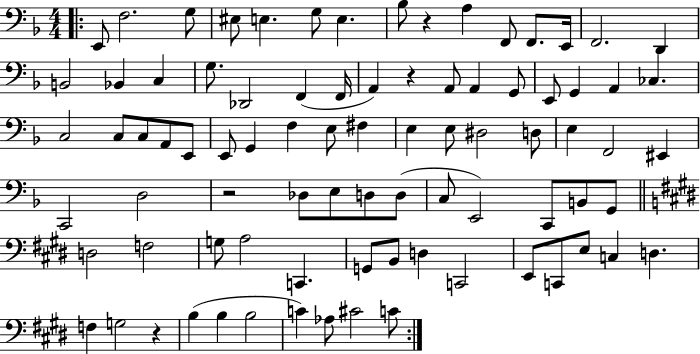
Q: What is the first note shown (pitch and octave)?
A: E2